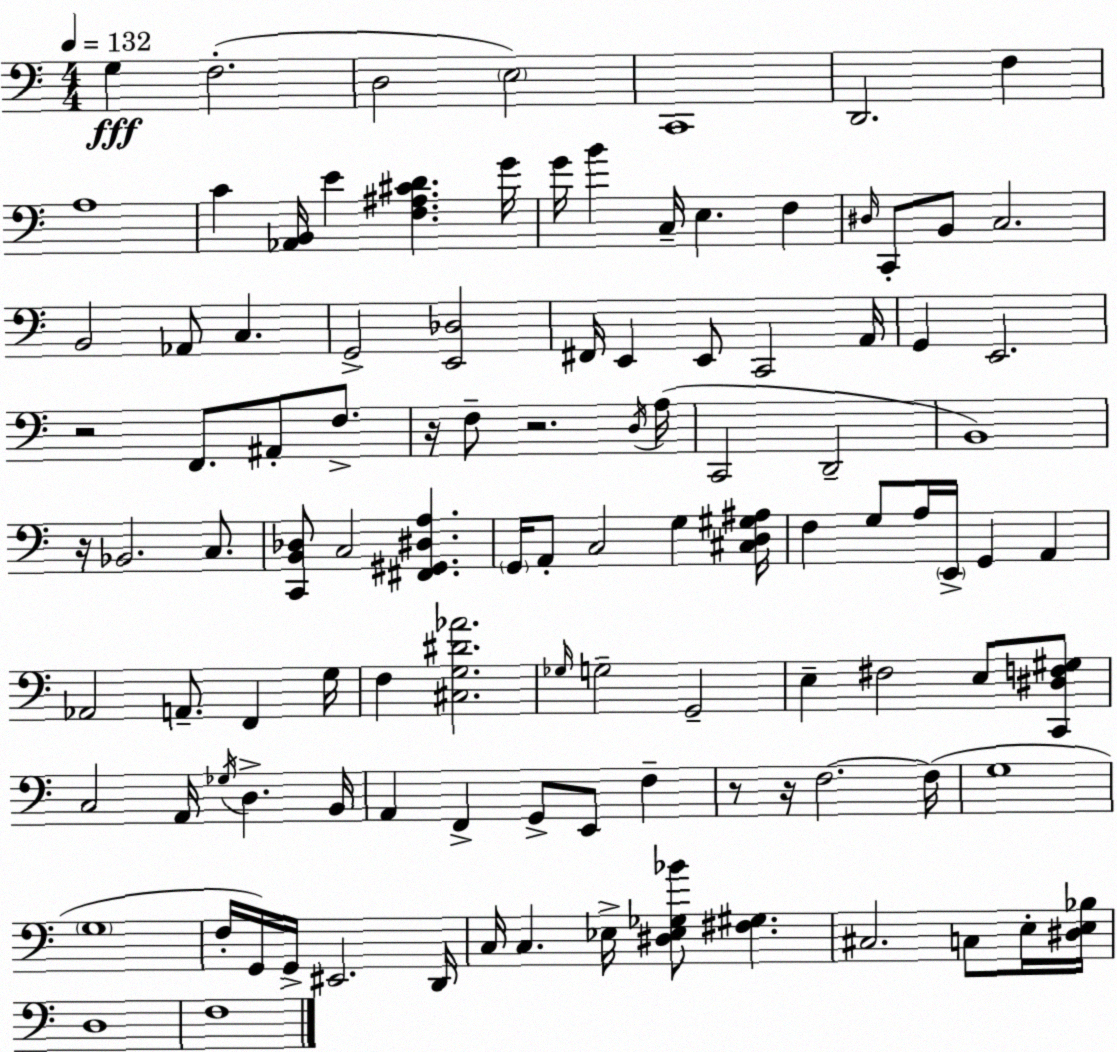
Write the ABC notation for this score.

X:1
T:
M:4/4
L:1/8
Q:1/4=132
K:Am clef=bass
!fff!G,2 (.F,6 | D,4 E,4) | C,,8 | D,,6 F,2 |
A,8 | C2 [_A,,B,,]/2 E2 [F,^A,^CD]3 G/2 | G/2 B2 !tenuto!C,/2 E,3 F,2 | {^D,/2} .C,, B,, C,6 |
B,,4 _A,, C,3 | !accent!G,,4 [E,,_D,]4 | ^F,,/2 E,,2 E,, C,,4 A,,/2 | G,,2 E,,6 |
z4 F,,3/2 .^A,, !accent!F,3/2 | z/2 !tenuto!F, z6 {/D,/2} (A,/2 | C,,4 !tenuto!D,,4 | B,,8) |
z/2 _B,,6 C,3/2 | [C,,B,,_D,] C,4 [^F,,^G,,^D,A,]3 | G,,/2 .A,, C,4 G,2 [^C,D,^G,^A,]/2 | F,2 G, A,/2 !accent!E,,/2 G,,2 A,,2 |
_A,,4 !tenuto!=A,,3/2 F,,2 G,/2 | F,2 [^C,G,^D_A]6 | {_G,/2} !tenuto!=G,4 !tenuto!=G,,4 | !tenuto!E,2 ^F,4 E, [C,,^D,=F,^G,] |
C,4 A,,/2 {/_G,/2} !accent!D,3 B,,/2 | A,,2 !accent!F,,2 !accent!G,, E,, !tenuto!F,2 | z z/2 F,6- (F,/2 | G,8 |
G,8 | .F,/2 G,,/2) !accent!G,,/2 ^E,,6 D,,/2 | C,/2 C,3 !accent!_E,/2 [^D,_E,_G,_B] [^F,^G,]3 | ^C,6 =C, .E,/2 [^D,E,_B,]/2 |
D,8 | F,8 |]